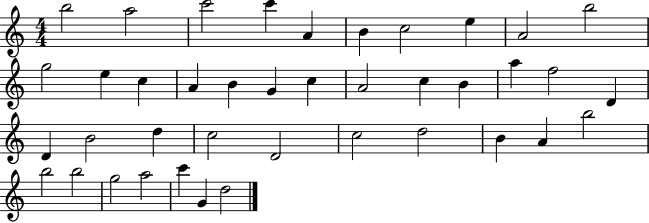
B5/h A5/h C6/h C6/q A4/q B4/q C5/h E5/q A4/h B5/h G5/h E5/q C5/q A4/q B4/q G4/q C5/q A4/h C5/q B4/q A5/q F5/h D4/q D4/q B4/h D5/q C5/h D4/h C5/h D5/h B4/q A4/q B5/h B5/h B5/h G5/h A5/h C6/q G4/q D5/h